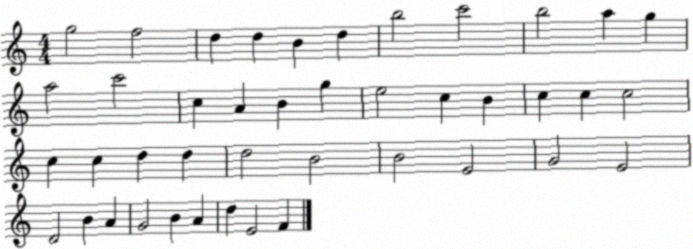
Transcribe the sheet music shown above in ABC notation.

X:1
T:
M:4/4
L:1/8
K:C
g4 f4 | d2 d2 B2 d2 | b4 c'4 | b4 a2 g2 |
a4 c'4 | c2 A2 B2 g2 | e4 c2 B2 | c2 c2 c4 |
c2 c2 d2 d2 | d4 B4 | B4 E4 | G4 E4 |
D4 B2 A2 | G4 B2 A2 | d2 E4 F2 |]